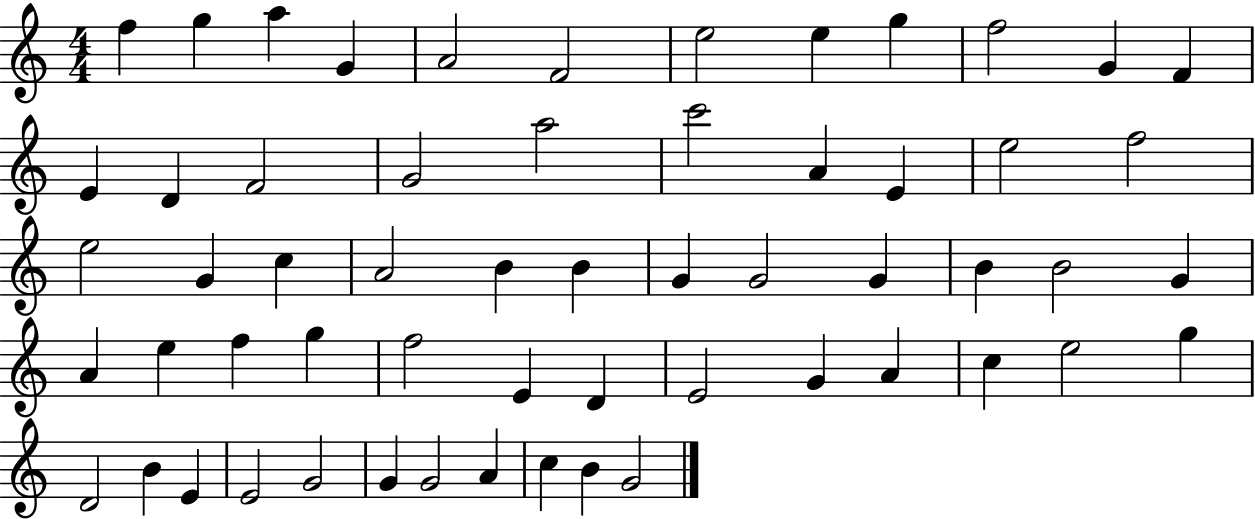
{
  \clef treble
  \numericTimeSignature
  \time 4/4
  \key c \major
  f''4 g''4 a''4 g'4 | a'2 f'2 | e''2 e''4 g''4 | f''2 g'4 f'4 | \break e'4 d'4 f'2 | g'2 a''2 | c'''2 a'4 e'4 | e''2 f''2 | \break e''2 g'4 c''4 | a'2 b'4 b'4 | g'4 g'2 g'4 | b'4 b'2 g'4 | \break a'4 e''4 f''4 g''4 | f''2 e'4 d'4 | e'2 g'4 a'4 | c''4 e''2 g''4 | \break d'2 b'4 e'4 | e'2 g'2 | g'4 g'2 a'4 | c''4 b'4 g'2 | \break \bar "|."
}